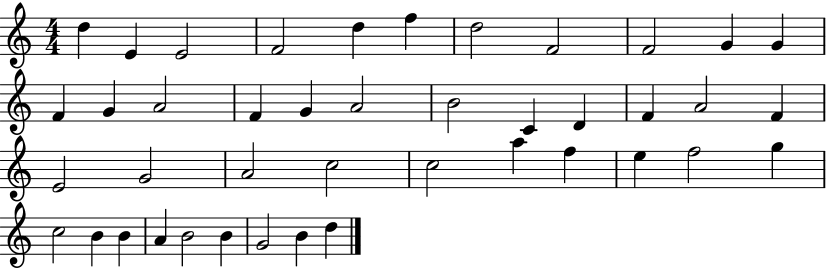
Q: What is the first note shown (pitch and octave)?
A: D5